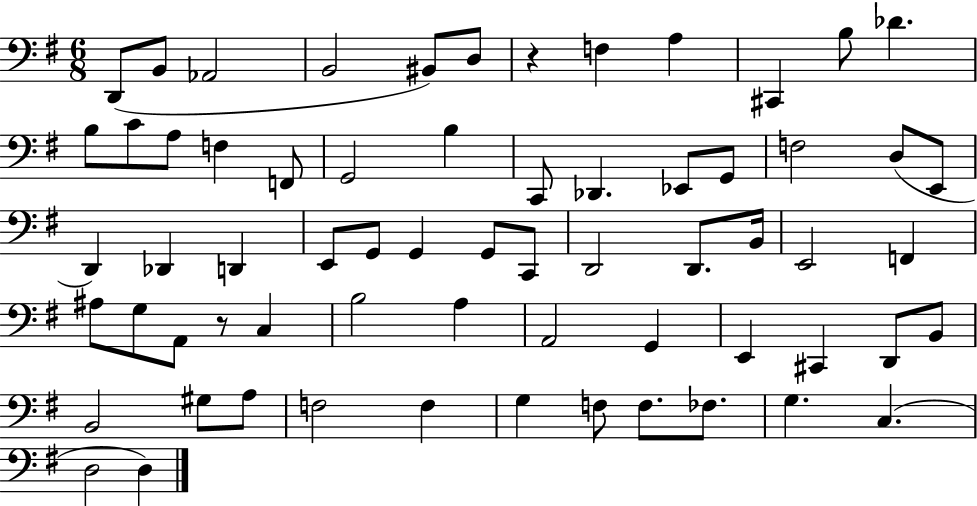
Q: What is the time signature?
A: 6/8